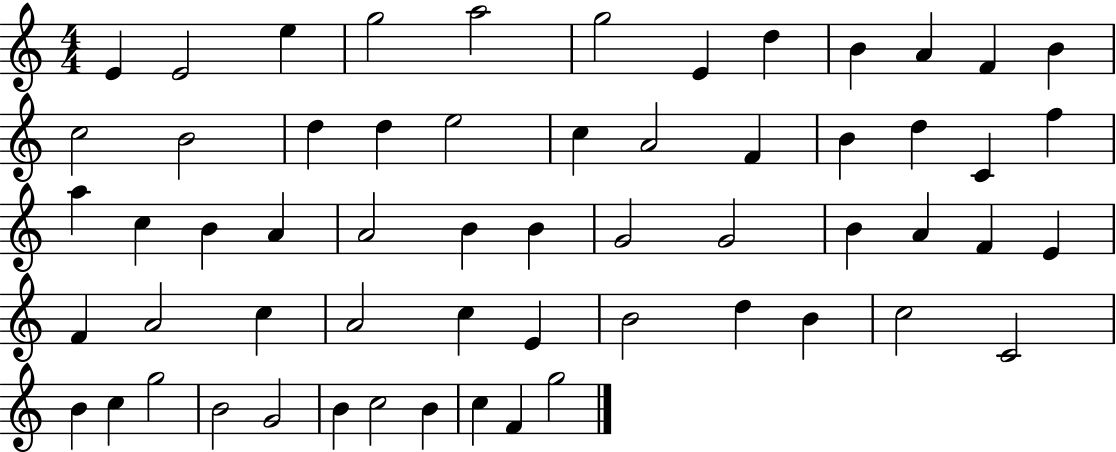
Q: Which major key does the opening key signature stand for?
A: C major